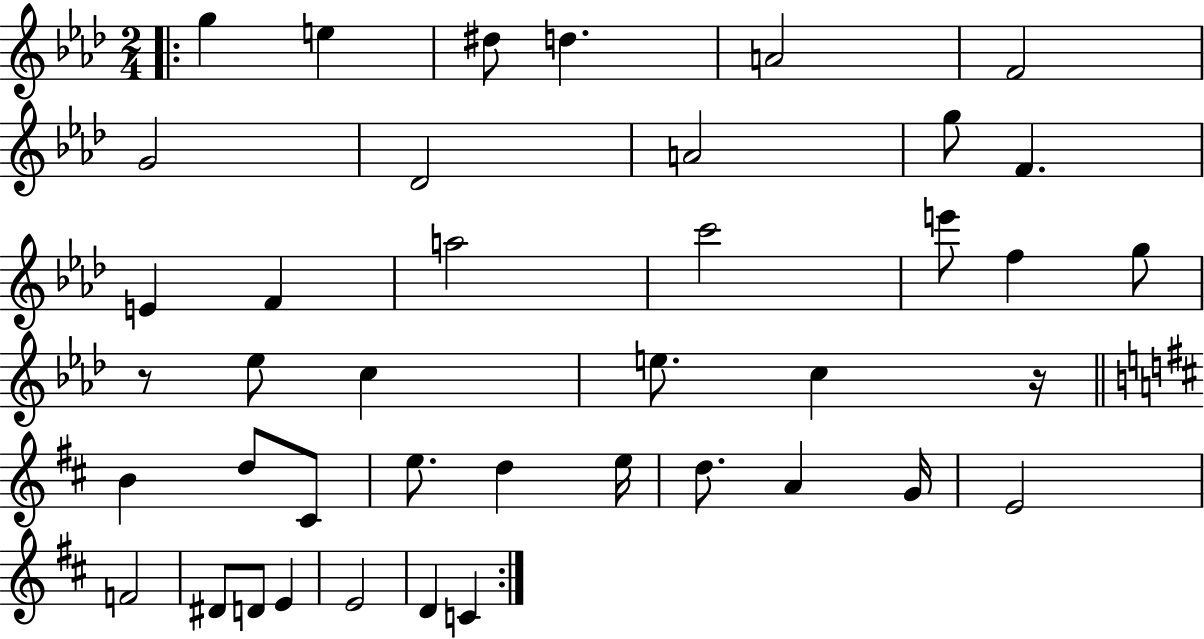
{
  \clef treble
  \numericTimeSignature
  \time 2/4
  \key aes \major
  \repeat volta 2 { \bar ".|:" g''4 e''4 | dis''8 d''4. | a'2 | f'2 | \break g'2 | des'2 | a'2 | g''8 f'4. | \break e'4 f'4 | a''2 | c'''2 | e'''8 f''4 g''8 | \break r8 ees''8 c''4 | e''8. c''4 r16 | \bar "||" \break \key d \major b'4 d''8 cis'8 | e''8. d''4 e''16 | d''8. a'4 g'16 | e'2 | \break f'2 | dis'8 d'8 e'4 | e'2 | d'4 c'4 | \break }
}